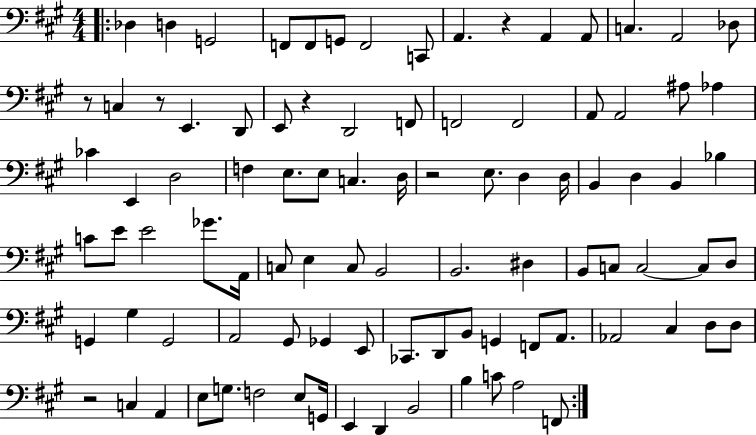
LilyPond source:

{
  \clef bass
  \numericTimeSignature
  \time 4/4
  \key a \major
  \repeat volta 2 { \bar ".|:" des4 d4 g,2 | f,8 f,8 g,8 f,2 c,8 | a,4. r4 a,4 a,8 | c4. a,2 des8 | \break r8 c4 r8 e,4. d,8 | e,8 r4 d,2 f,8 | f,2 f,2 | a,8 a,2 ais8 aes4 | \break ces'4 e,4 d2 | f4 e8. e8 c4. d16 | r2 e8. d4 d16 | b,4 d4 b,4 bes4 | \break c'8 e'8 e'2 ges'8. a,16 | c8 e4 c8 b,2 | b,2. dis4 | b,8 c8 c2~ c8 d8 | \break g,4 gis4 g,2 | a,2 gis,8 ges,4 e,8 | ces,8. d,8 b,8 g,4 f,8 a,8. | aes,2 cis4 d8 d8 | \break r2 c4 a,4 | e8 g8. f2 e8 g,16 | e,4 d,4 b,2 | b4 c'8 a2 f,8 | \break }
}